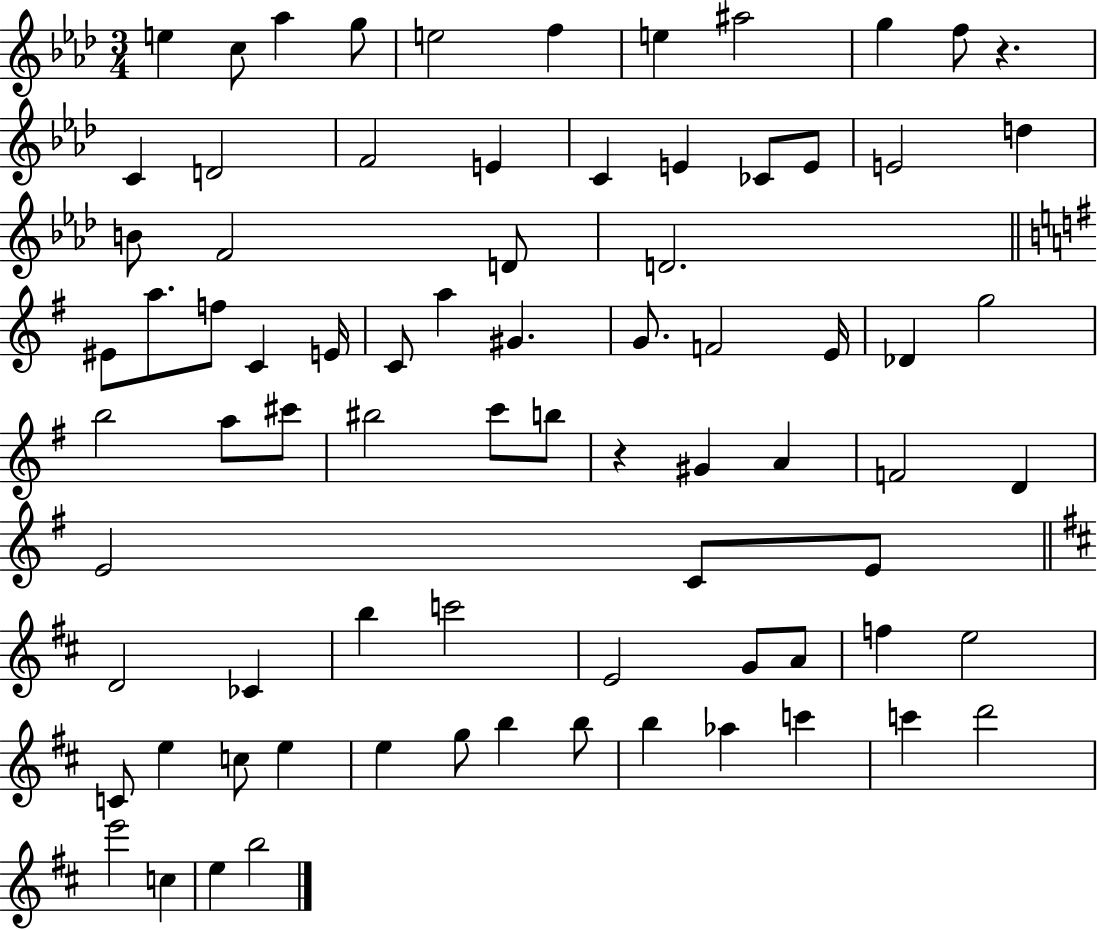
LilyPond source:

{
  \clef treble
  \numericTimeSignature
  \time 3/4
  \key aes \major
  e''4 c''8 aes''4 g''8 | e''2 f''4 | e''4 ais''2 | g''4 f''8 r4. | \break c'4 d'2 | f'2 e'4 | c'4 e'4 ces'8 e'8 | e'2 d''4 | \break b'8 f'2 d'8 | d'2. | \bar "||" \break \key g \major eis'8 a''8. f''8 c'4 e'16 | c'8 a''4 gis'4. | g'8. f'2 e'16 | des'4 g''2 | \break b''2 a''8 cis'''8 | bis''2 c'''8 b''8 | r4 gis'4 a'4 | f'2 d'4 | \break e'2 c'8 e'8 | \bar "||" \break \key d \major d'2 ces'4 | b''4 c'''2 | e'2 g'8 a'8 | f''4 e''2 | \break c'8 e''4 c''8 e''4 | e''4 g''8 b''4 b''8 | b''4 aes''4 c'''4 | c'''4 d'''2 | \break e'''2 c''4 | e''4 b''2 | \bar "|."
}